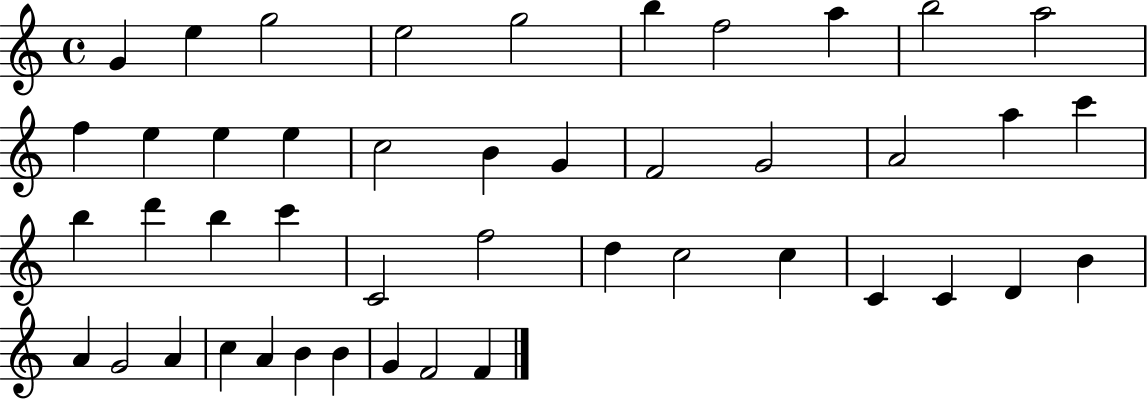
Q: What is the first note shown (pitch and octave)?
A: G4